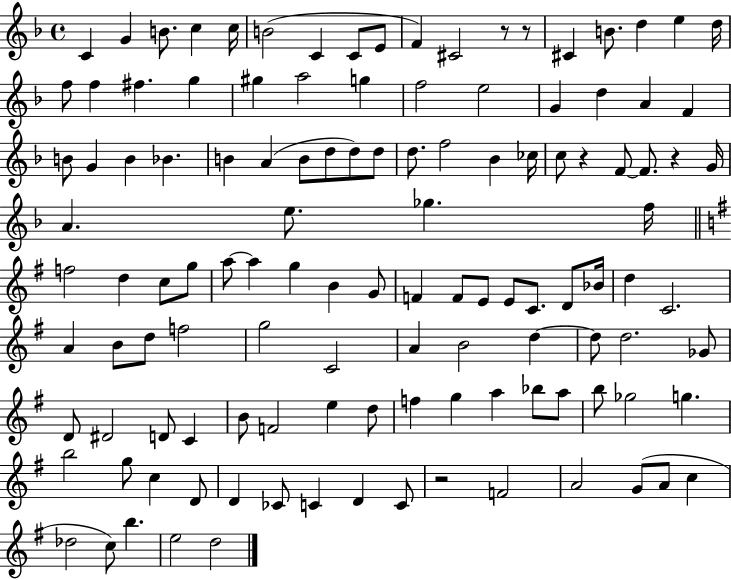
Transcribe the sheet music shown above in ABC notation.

X:1
T:
M:C
L:1/8
K:F
C2 G2 =B3/2 c2 c/2 | (=B4 C2 C E | F2) ^C4 z z | ^C2 =B3/2 d2 e2 d/2 |
f f2 ^f3 g2 | ^g2 a4 =g2 | f4 e4 | G2 d2 A2 F2 |
=B G2 =B2 _B3 | =B2 (A2 =B d d) d | d3/2 f4 B2 _c/2 | c z2 F- F3/2 z2 G/2 |
A3 e3/2 _g3 f/2 ||
K:G
=f4 d2 c g | a- a2 g2 B2 G | =F2 =F E E C3/2 D _B/2 | d2 C6 |
A2 B d =f4 | g4 C4 | A2 B4 d2- | d d6 _G |
D ^D4 =D C2 | B =F4 e2 d | =f2 g2 a2 _b a | b _g4 =g3 |
b4 g c2 D | D2 _C =C2 D2 =C | z4 =F4 | A4 (G A c2 |
_d4 c) b3 | e4 d4 |]